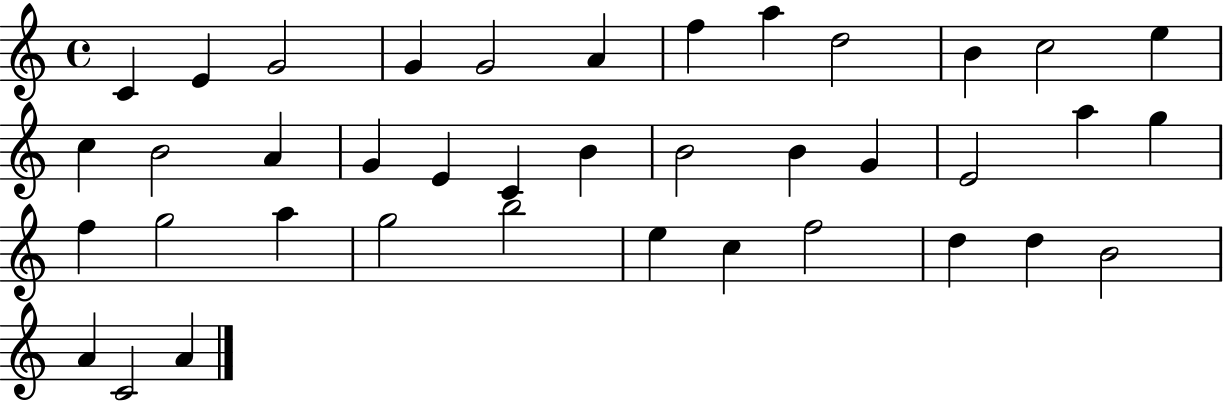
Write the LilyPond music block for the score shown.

{
  \clef treble
  \time 4/4
  \defaultTimeSignature
  \key c \major
  c'4 e'4 g'2 | g'4 g'2 a'4 | f''4 a''4 d''2 | b'4 c''2 e''4 | \break c''4 b'2 a'4 | g'4 e'4 c'4 b'4 | b'2 b'4 g'4 | e'2 a''4 g''4 | \break f''4 g''2 a''4 | g''2 b''2 | e''4 c''4 f''2 | d''4 d''4 b'2 | \break a'4 c'2 a'4 | \bar "|."
}